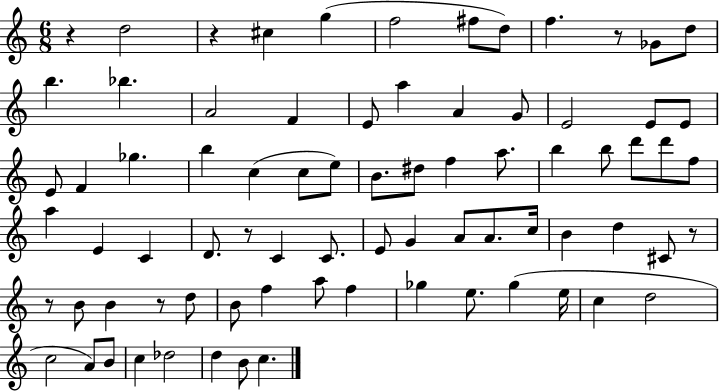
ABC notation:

X:1
T:
M:6/8
L:1/8
K:C
z2 d4 | z2 ^c2 (g2 | f4 ^f d) | f3 z _G d |
b3 _b3 | A4 F2 | E a2 A2 G | E4 E E |
E F2 _g3 | b2 (c2 c e) | B3/2 ^d f2 a3/2 | b2 b d' d' f |
a2 E2 C2 | D3/2 z C2 C3/2 | E G2 A A3/2 c/2 | B2 d2 ^C z |
z B B2 z d | B f2 a f2 | _g2 e3/2 (_g2 e/2 | c2 d4 |
c4 A) B | c2 _d4 | d2 B c3 |]